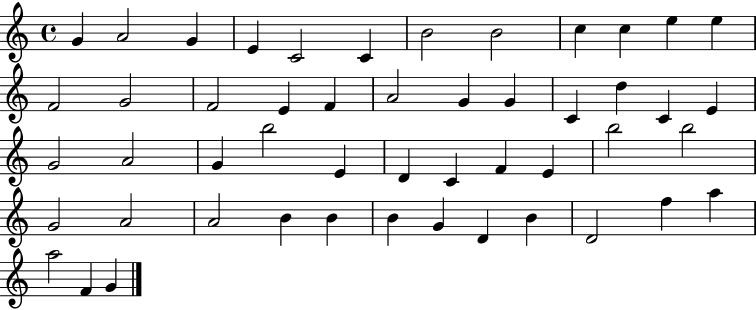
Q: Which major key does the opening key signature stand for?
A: C major